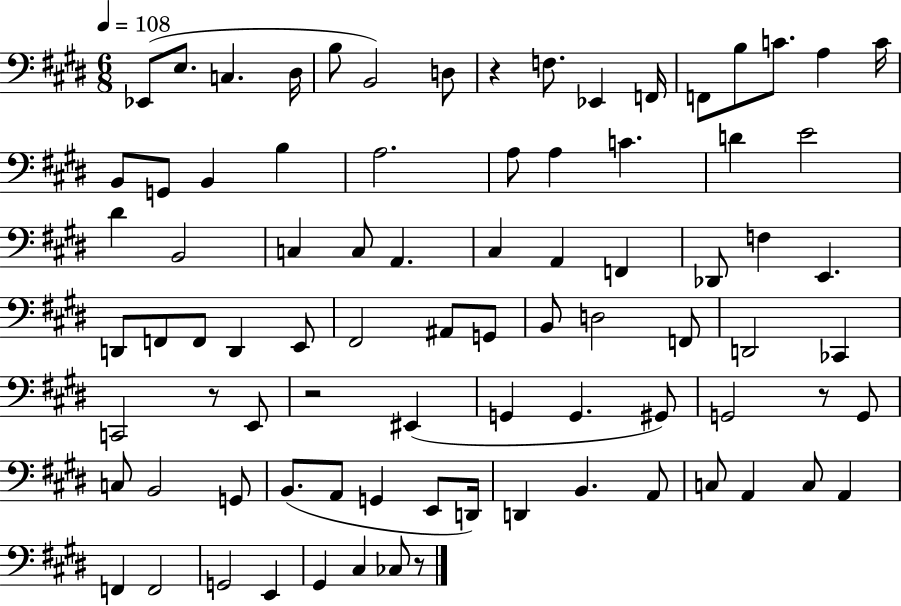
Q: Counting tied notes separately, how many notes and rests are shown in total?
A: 84